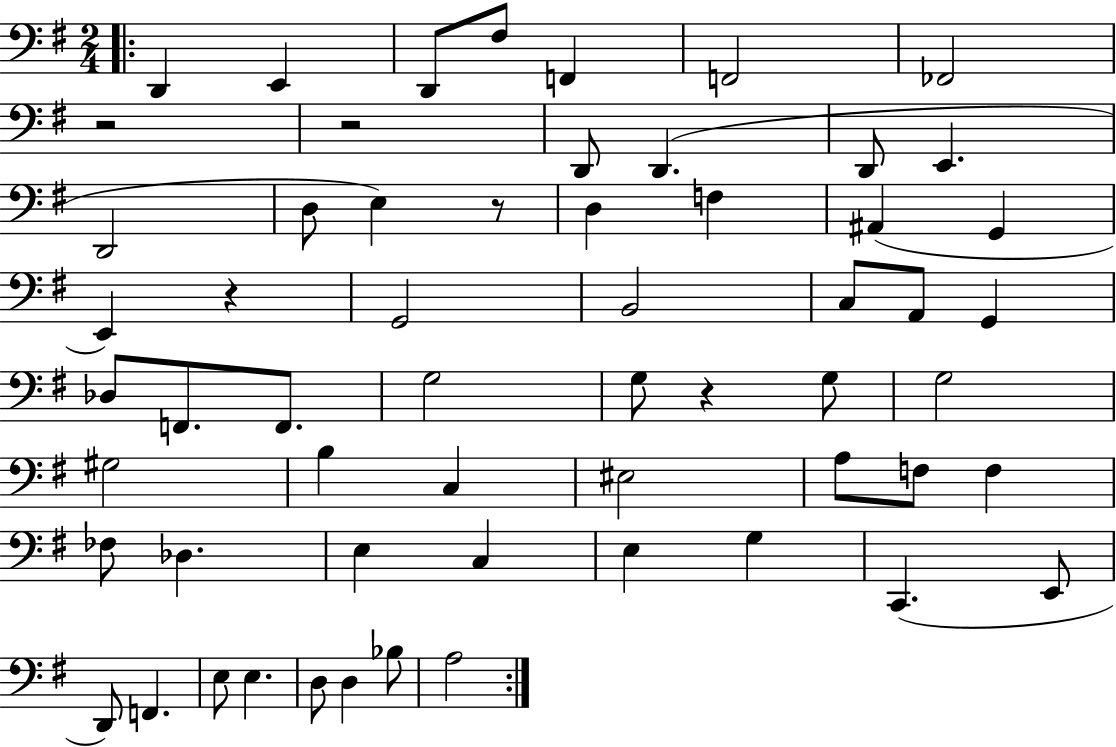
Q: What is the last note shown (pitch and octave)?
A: A3